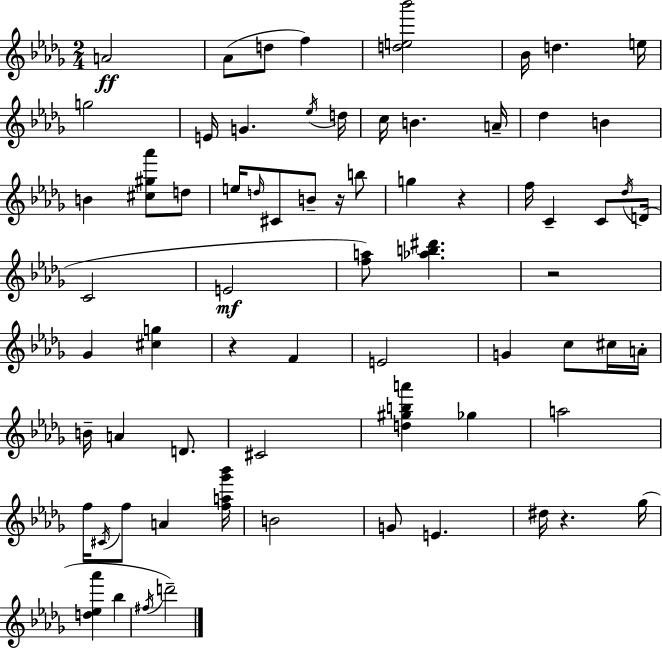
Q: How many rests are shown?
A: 5